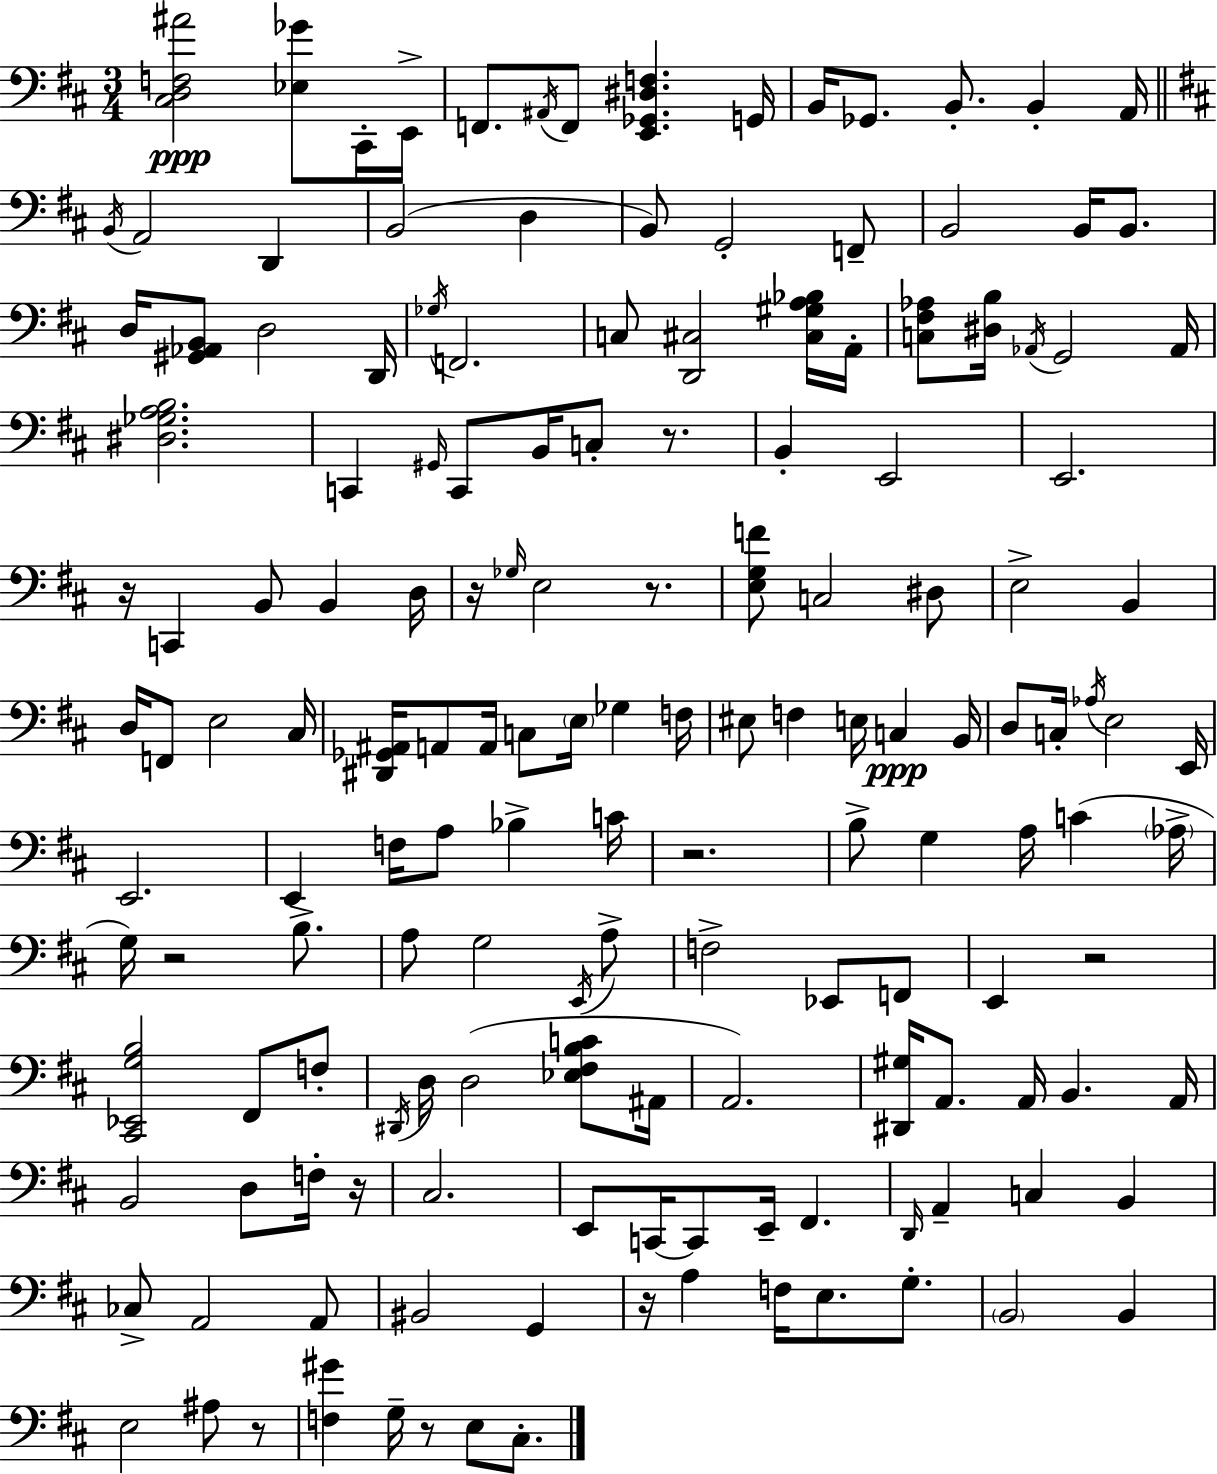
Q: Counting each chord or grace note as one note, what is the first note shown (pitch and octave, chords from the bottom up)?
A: [C#3,D3,F3,A#4]